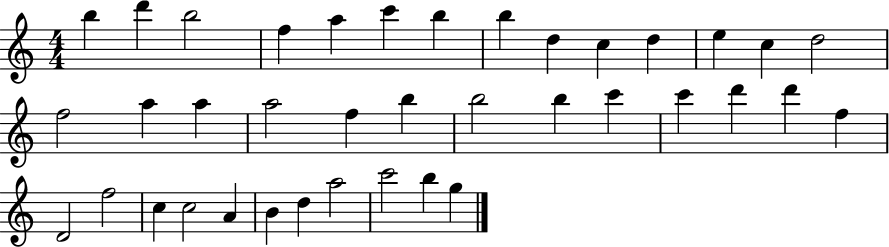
{
  \clef treble
  \numericTimeSignature
  \time 4/4
  \key c \major
  b''4 d'''4 b''2 | f''4 a''4 c'''4 b''4 | b''4 d''4 c''4 d''4 | e''4 c''4 d''2 | \break f''2 a''4 a''4 | a''2 f''4 b''4 | b''2 b''4 c'''4 | c'''4 d'''4 d'''4 f''4 | \break d'2 f''2 | c''4 c''2 a'4 | b'4 d''4 a''2 | c'''2 b''4 g''4 | \break \bar "|."
}